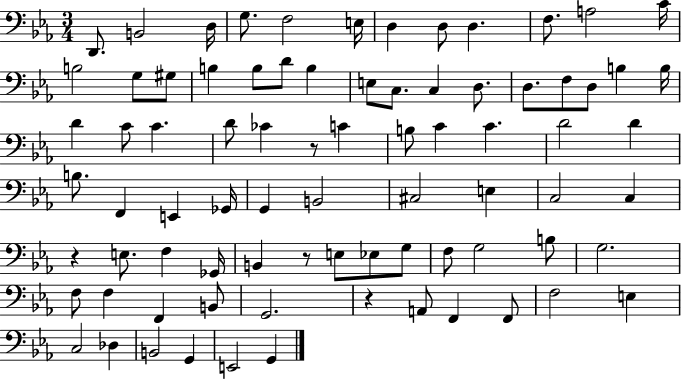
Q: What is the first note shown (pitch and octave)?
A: D2